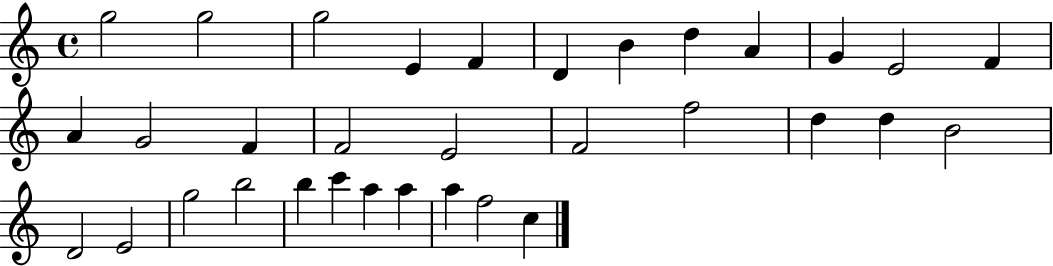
{
  \clef treble
  \time 4/4
  \defaultTimeSignature
  \key c \major
  g''2 g''2 | g''2 e'4 f'4 | d'4 b'4 d''4 a'4 | g'4 e'2 f'4 | \break a'4 g'2 f'4 | f'2 e'2 | f'2 f''2 | d''4 d''4 b'2 | \break d'2 e'2 | g''2 b''2 | b''4 c'''4 a''4 a''4 | a''4 f''2 c''4 | \break \bar "|."
}